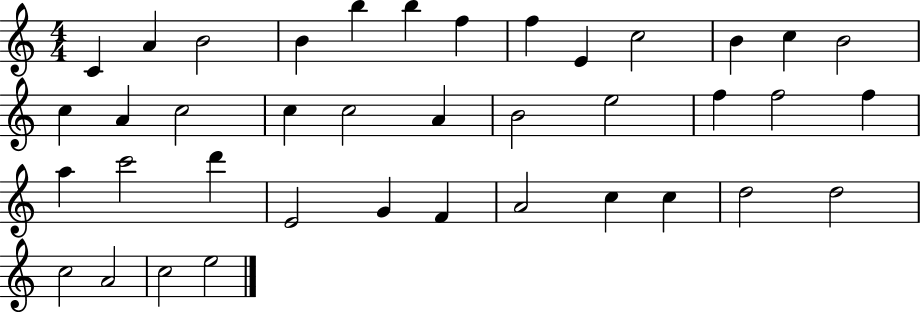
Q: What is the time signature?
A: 4/4